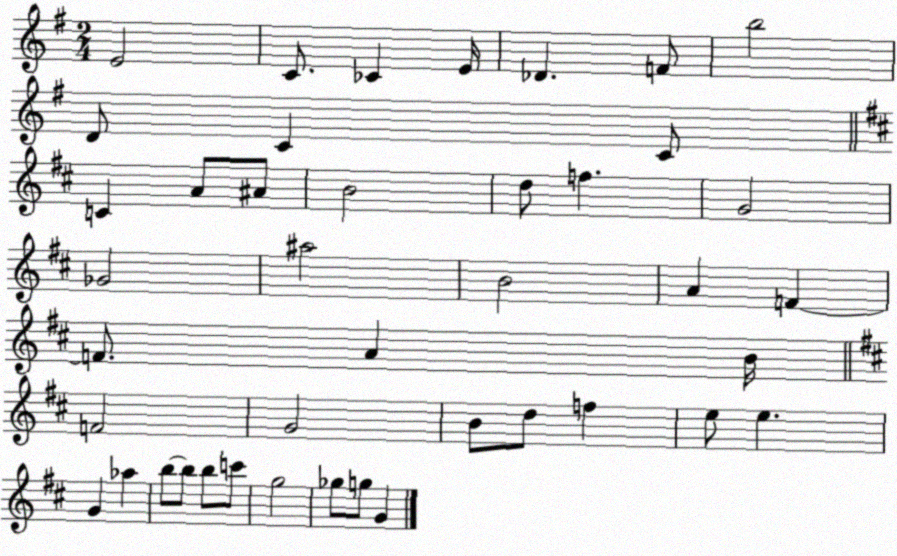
X:1
T:
M:2/4
L:1/8
K:G
E4 | C3/2 _C2 E/2 | _D3 =F | b4 |
D C2 C ||
K:Bm
=C2 A ^A | B4 | d =f3 | G4 |
_G4 | ^a4 | B4 | A2 =F2- |
=F3/2 A2 B/2 ||
K:D
=F4 | G4 | B d =f2 | e e3 |
G2 _a2 | b- b b =c' | g4 | _g =g =G2 |]